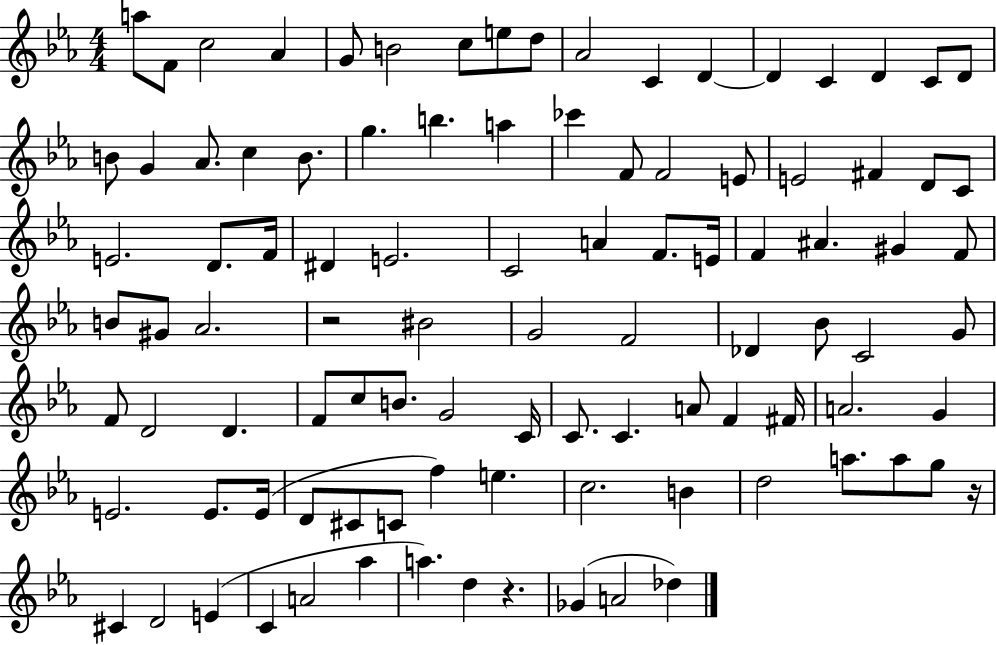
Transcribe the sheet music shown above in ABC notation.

X:1
T:
M:4/4
L:1/8
K:Eb
=a F c4 _A2 | G =B4 c =e d | A4 C2 D2- | D2 C2 D2 C D |
=B G2 A3/2 c2 =B3/2 | g3 =b3 =a2 | _c'2 F F4 =E | =E4 ^F2 D C |
=E6 D3/2 F/2 | ^D2 =E6 | C4 =A2 F3/2 =E/2 | F2 ^A3 ^G2 F |
=B ^G A6 | z4 ^B4 | G4 F4 | _D2 B C4 G |
F D4 D3 | F c =B3/2 G4 C/2 | C3/2 C3 =A F2 ^F/2 | =A6 G2 |
=E6 =E3/2 (=E/2 | D ^C =C f2) =e3 | c6 =B2 | d4 =a3/2 =a g z/2 |
^C2 D4 (=E2 | C2 =A4 _a2 | =a3) d2 z3 | (_G2 =A4 _d2) |]